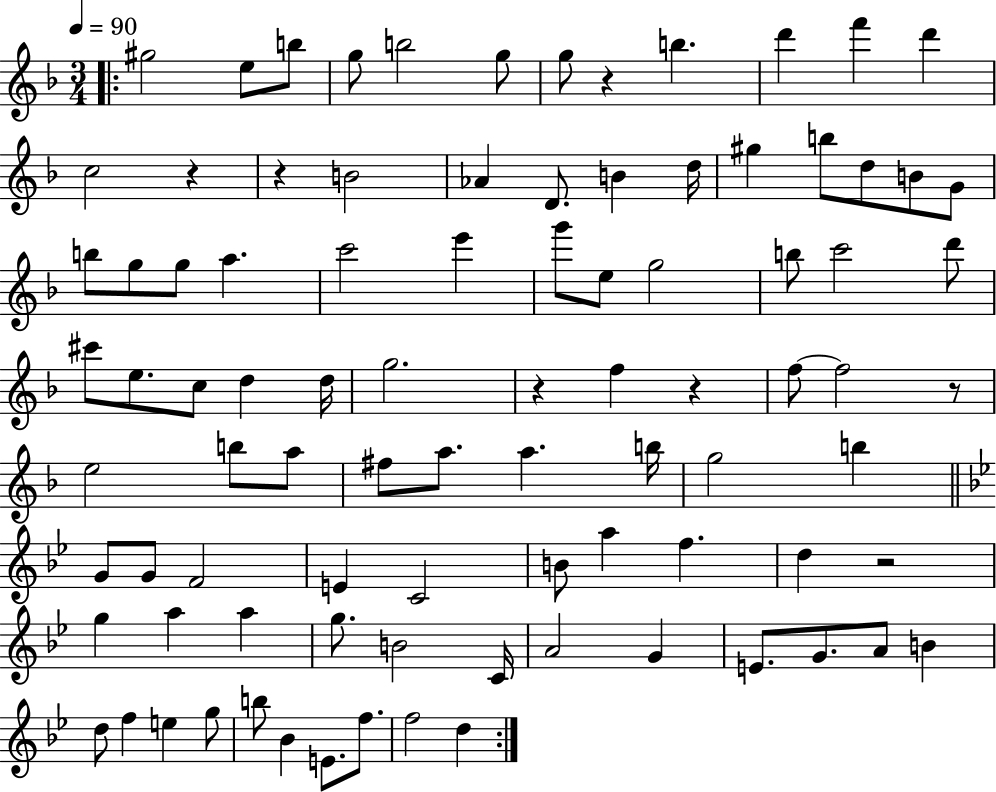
X:1
T:
M:3/4
L:1/8
Q:1/4=90
K:F
|: ^g4 e =b | g =b4 g | g z2 =b3 | d'2 f'2 d'2 |
c4 z2 | z2 =B4 | _A2 D3/2 =B2 d/2 | ^g2 =b d =B =G |
=b g g a3 | c'4 e'2 | g' e g4 | =b c'4 d' |
^c' e3/2 =c d2 d/2 | g6 | z2 f2 z2 | f- f4 z |
e4 =b a | ^f a3/2 a3 =b/2 | g4 =b2 ||
K:Bb
G G F4 | =E2 C4 | =B a2 f3 | d2 z4 |
g2 a2 a2 | g3/2 =B4 C/2 | A4 G2 | =E3/2 G3/2 A =B2 |
d f2 =e2 g | =b _B2 =E3/2 f3/2 | f4 d2 :|